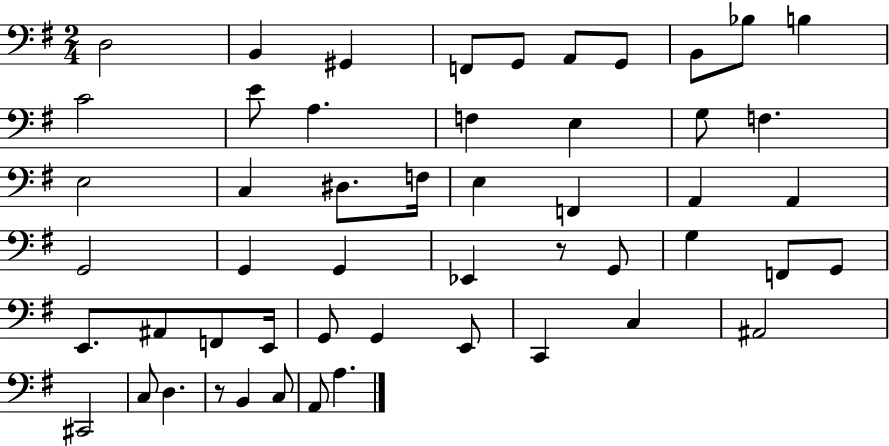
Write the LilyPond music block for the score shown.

{
  \clef bass
  \numericTimeSignature
  \time 2/4
  \key g \major
  d2 | b,4 gis,4 | f,8 g,8 a,8 g,8 | b,8 bes8 b4 | \break c'2 | e'8 a4. | f4 e4 | g8 f4. | \break e2 | c4 dis8. f16 | e4 f,4 | a,4 a,4 | \break g,2 | g,4 g,4 | ees,4 r8 g,8 | g4 f,8 g,8 | \break e,8. ais,8 f,8 e,16 | g,8 g,4 e,8 | c,4 c4 | ais,2 | \break cis,2 | c8 d4. | r8 b,4 c8 | a,8 a4. | \break \bar "|."
}